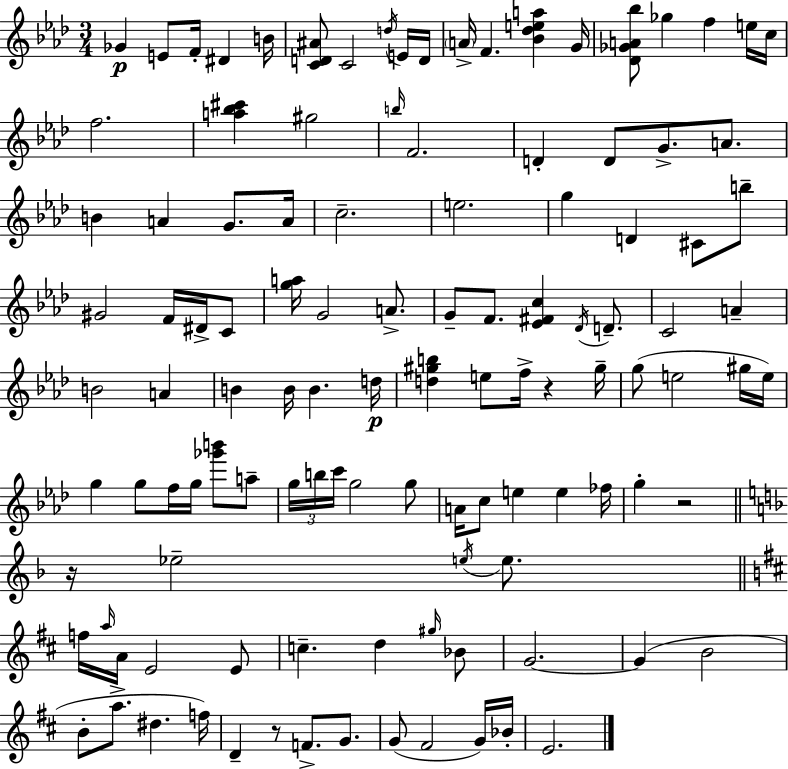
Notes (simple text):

Gb4/q E4/e F4/s D#4/q B4/s [C4,D4,A#4]/e C4/h {D5/s} E4/s D4/s A4/s F4/q. [Bb4,Db5,E5,A5]/q G4/s [Db4,Gb4,A4,Bb5]/e Gb5/q F5/q E5/s C5/s F5/h. [A5,Bb5,C#6]/q G#5/h {B5/s} F4/h. D4/q D4/e G4/e. A4/e. B4/q A4/q G4/e. A4/s C5/h. E5/h. G5/q D4/q C#4/e B5/e G#4/h F4/s D#4/s C4/e [G5,A5]/s G4/h A4/e. G4/e F4/e. [Eb4,F#4,C5]/q {Db4/s} D4/e. C4/h A4/q B4/h A4/q B4/q B4/s B4/q. D5/s [D5,G#5,B5]/q E5/e F5/s R/q G#5/s G5/e E5/h G#5/s E5/s G5/q G5/e F5/s G5/s [Gb6,B6]/e A5/e 3(G5/s B5/s C6/s) G5/h G5/e A4/s C5/e E5/q E5/q Fb5/s G5/q R/h R/s Eb5/h {E5/s} E5/e. F5/s {A5/s} A4/s E4/h E4/e C5/q. D5/q {G#5/s} Bb4/e G4/h. G4/q B4/h B4/e A5/e. D#5/q. F5/s D4/q R/e F4/e. G4/e. G4/e F#4/h G4/s Bb4/s E4/h.